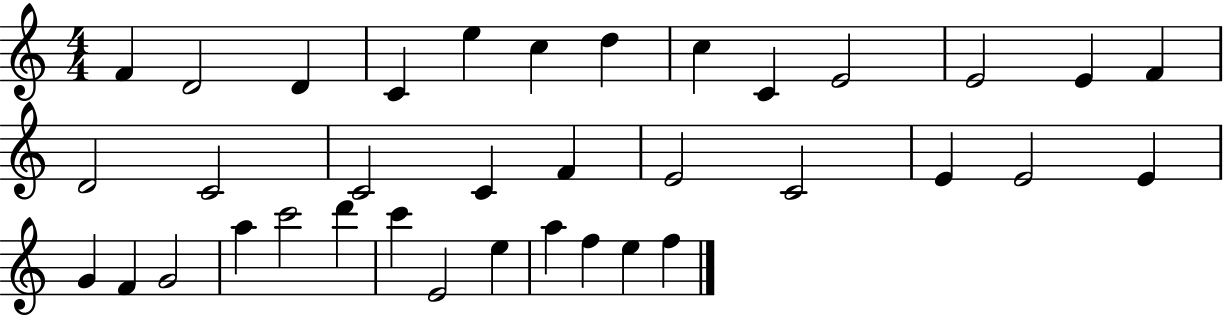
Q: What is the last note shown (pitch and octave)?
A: F5